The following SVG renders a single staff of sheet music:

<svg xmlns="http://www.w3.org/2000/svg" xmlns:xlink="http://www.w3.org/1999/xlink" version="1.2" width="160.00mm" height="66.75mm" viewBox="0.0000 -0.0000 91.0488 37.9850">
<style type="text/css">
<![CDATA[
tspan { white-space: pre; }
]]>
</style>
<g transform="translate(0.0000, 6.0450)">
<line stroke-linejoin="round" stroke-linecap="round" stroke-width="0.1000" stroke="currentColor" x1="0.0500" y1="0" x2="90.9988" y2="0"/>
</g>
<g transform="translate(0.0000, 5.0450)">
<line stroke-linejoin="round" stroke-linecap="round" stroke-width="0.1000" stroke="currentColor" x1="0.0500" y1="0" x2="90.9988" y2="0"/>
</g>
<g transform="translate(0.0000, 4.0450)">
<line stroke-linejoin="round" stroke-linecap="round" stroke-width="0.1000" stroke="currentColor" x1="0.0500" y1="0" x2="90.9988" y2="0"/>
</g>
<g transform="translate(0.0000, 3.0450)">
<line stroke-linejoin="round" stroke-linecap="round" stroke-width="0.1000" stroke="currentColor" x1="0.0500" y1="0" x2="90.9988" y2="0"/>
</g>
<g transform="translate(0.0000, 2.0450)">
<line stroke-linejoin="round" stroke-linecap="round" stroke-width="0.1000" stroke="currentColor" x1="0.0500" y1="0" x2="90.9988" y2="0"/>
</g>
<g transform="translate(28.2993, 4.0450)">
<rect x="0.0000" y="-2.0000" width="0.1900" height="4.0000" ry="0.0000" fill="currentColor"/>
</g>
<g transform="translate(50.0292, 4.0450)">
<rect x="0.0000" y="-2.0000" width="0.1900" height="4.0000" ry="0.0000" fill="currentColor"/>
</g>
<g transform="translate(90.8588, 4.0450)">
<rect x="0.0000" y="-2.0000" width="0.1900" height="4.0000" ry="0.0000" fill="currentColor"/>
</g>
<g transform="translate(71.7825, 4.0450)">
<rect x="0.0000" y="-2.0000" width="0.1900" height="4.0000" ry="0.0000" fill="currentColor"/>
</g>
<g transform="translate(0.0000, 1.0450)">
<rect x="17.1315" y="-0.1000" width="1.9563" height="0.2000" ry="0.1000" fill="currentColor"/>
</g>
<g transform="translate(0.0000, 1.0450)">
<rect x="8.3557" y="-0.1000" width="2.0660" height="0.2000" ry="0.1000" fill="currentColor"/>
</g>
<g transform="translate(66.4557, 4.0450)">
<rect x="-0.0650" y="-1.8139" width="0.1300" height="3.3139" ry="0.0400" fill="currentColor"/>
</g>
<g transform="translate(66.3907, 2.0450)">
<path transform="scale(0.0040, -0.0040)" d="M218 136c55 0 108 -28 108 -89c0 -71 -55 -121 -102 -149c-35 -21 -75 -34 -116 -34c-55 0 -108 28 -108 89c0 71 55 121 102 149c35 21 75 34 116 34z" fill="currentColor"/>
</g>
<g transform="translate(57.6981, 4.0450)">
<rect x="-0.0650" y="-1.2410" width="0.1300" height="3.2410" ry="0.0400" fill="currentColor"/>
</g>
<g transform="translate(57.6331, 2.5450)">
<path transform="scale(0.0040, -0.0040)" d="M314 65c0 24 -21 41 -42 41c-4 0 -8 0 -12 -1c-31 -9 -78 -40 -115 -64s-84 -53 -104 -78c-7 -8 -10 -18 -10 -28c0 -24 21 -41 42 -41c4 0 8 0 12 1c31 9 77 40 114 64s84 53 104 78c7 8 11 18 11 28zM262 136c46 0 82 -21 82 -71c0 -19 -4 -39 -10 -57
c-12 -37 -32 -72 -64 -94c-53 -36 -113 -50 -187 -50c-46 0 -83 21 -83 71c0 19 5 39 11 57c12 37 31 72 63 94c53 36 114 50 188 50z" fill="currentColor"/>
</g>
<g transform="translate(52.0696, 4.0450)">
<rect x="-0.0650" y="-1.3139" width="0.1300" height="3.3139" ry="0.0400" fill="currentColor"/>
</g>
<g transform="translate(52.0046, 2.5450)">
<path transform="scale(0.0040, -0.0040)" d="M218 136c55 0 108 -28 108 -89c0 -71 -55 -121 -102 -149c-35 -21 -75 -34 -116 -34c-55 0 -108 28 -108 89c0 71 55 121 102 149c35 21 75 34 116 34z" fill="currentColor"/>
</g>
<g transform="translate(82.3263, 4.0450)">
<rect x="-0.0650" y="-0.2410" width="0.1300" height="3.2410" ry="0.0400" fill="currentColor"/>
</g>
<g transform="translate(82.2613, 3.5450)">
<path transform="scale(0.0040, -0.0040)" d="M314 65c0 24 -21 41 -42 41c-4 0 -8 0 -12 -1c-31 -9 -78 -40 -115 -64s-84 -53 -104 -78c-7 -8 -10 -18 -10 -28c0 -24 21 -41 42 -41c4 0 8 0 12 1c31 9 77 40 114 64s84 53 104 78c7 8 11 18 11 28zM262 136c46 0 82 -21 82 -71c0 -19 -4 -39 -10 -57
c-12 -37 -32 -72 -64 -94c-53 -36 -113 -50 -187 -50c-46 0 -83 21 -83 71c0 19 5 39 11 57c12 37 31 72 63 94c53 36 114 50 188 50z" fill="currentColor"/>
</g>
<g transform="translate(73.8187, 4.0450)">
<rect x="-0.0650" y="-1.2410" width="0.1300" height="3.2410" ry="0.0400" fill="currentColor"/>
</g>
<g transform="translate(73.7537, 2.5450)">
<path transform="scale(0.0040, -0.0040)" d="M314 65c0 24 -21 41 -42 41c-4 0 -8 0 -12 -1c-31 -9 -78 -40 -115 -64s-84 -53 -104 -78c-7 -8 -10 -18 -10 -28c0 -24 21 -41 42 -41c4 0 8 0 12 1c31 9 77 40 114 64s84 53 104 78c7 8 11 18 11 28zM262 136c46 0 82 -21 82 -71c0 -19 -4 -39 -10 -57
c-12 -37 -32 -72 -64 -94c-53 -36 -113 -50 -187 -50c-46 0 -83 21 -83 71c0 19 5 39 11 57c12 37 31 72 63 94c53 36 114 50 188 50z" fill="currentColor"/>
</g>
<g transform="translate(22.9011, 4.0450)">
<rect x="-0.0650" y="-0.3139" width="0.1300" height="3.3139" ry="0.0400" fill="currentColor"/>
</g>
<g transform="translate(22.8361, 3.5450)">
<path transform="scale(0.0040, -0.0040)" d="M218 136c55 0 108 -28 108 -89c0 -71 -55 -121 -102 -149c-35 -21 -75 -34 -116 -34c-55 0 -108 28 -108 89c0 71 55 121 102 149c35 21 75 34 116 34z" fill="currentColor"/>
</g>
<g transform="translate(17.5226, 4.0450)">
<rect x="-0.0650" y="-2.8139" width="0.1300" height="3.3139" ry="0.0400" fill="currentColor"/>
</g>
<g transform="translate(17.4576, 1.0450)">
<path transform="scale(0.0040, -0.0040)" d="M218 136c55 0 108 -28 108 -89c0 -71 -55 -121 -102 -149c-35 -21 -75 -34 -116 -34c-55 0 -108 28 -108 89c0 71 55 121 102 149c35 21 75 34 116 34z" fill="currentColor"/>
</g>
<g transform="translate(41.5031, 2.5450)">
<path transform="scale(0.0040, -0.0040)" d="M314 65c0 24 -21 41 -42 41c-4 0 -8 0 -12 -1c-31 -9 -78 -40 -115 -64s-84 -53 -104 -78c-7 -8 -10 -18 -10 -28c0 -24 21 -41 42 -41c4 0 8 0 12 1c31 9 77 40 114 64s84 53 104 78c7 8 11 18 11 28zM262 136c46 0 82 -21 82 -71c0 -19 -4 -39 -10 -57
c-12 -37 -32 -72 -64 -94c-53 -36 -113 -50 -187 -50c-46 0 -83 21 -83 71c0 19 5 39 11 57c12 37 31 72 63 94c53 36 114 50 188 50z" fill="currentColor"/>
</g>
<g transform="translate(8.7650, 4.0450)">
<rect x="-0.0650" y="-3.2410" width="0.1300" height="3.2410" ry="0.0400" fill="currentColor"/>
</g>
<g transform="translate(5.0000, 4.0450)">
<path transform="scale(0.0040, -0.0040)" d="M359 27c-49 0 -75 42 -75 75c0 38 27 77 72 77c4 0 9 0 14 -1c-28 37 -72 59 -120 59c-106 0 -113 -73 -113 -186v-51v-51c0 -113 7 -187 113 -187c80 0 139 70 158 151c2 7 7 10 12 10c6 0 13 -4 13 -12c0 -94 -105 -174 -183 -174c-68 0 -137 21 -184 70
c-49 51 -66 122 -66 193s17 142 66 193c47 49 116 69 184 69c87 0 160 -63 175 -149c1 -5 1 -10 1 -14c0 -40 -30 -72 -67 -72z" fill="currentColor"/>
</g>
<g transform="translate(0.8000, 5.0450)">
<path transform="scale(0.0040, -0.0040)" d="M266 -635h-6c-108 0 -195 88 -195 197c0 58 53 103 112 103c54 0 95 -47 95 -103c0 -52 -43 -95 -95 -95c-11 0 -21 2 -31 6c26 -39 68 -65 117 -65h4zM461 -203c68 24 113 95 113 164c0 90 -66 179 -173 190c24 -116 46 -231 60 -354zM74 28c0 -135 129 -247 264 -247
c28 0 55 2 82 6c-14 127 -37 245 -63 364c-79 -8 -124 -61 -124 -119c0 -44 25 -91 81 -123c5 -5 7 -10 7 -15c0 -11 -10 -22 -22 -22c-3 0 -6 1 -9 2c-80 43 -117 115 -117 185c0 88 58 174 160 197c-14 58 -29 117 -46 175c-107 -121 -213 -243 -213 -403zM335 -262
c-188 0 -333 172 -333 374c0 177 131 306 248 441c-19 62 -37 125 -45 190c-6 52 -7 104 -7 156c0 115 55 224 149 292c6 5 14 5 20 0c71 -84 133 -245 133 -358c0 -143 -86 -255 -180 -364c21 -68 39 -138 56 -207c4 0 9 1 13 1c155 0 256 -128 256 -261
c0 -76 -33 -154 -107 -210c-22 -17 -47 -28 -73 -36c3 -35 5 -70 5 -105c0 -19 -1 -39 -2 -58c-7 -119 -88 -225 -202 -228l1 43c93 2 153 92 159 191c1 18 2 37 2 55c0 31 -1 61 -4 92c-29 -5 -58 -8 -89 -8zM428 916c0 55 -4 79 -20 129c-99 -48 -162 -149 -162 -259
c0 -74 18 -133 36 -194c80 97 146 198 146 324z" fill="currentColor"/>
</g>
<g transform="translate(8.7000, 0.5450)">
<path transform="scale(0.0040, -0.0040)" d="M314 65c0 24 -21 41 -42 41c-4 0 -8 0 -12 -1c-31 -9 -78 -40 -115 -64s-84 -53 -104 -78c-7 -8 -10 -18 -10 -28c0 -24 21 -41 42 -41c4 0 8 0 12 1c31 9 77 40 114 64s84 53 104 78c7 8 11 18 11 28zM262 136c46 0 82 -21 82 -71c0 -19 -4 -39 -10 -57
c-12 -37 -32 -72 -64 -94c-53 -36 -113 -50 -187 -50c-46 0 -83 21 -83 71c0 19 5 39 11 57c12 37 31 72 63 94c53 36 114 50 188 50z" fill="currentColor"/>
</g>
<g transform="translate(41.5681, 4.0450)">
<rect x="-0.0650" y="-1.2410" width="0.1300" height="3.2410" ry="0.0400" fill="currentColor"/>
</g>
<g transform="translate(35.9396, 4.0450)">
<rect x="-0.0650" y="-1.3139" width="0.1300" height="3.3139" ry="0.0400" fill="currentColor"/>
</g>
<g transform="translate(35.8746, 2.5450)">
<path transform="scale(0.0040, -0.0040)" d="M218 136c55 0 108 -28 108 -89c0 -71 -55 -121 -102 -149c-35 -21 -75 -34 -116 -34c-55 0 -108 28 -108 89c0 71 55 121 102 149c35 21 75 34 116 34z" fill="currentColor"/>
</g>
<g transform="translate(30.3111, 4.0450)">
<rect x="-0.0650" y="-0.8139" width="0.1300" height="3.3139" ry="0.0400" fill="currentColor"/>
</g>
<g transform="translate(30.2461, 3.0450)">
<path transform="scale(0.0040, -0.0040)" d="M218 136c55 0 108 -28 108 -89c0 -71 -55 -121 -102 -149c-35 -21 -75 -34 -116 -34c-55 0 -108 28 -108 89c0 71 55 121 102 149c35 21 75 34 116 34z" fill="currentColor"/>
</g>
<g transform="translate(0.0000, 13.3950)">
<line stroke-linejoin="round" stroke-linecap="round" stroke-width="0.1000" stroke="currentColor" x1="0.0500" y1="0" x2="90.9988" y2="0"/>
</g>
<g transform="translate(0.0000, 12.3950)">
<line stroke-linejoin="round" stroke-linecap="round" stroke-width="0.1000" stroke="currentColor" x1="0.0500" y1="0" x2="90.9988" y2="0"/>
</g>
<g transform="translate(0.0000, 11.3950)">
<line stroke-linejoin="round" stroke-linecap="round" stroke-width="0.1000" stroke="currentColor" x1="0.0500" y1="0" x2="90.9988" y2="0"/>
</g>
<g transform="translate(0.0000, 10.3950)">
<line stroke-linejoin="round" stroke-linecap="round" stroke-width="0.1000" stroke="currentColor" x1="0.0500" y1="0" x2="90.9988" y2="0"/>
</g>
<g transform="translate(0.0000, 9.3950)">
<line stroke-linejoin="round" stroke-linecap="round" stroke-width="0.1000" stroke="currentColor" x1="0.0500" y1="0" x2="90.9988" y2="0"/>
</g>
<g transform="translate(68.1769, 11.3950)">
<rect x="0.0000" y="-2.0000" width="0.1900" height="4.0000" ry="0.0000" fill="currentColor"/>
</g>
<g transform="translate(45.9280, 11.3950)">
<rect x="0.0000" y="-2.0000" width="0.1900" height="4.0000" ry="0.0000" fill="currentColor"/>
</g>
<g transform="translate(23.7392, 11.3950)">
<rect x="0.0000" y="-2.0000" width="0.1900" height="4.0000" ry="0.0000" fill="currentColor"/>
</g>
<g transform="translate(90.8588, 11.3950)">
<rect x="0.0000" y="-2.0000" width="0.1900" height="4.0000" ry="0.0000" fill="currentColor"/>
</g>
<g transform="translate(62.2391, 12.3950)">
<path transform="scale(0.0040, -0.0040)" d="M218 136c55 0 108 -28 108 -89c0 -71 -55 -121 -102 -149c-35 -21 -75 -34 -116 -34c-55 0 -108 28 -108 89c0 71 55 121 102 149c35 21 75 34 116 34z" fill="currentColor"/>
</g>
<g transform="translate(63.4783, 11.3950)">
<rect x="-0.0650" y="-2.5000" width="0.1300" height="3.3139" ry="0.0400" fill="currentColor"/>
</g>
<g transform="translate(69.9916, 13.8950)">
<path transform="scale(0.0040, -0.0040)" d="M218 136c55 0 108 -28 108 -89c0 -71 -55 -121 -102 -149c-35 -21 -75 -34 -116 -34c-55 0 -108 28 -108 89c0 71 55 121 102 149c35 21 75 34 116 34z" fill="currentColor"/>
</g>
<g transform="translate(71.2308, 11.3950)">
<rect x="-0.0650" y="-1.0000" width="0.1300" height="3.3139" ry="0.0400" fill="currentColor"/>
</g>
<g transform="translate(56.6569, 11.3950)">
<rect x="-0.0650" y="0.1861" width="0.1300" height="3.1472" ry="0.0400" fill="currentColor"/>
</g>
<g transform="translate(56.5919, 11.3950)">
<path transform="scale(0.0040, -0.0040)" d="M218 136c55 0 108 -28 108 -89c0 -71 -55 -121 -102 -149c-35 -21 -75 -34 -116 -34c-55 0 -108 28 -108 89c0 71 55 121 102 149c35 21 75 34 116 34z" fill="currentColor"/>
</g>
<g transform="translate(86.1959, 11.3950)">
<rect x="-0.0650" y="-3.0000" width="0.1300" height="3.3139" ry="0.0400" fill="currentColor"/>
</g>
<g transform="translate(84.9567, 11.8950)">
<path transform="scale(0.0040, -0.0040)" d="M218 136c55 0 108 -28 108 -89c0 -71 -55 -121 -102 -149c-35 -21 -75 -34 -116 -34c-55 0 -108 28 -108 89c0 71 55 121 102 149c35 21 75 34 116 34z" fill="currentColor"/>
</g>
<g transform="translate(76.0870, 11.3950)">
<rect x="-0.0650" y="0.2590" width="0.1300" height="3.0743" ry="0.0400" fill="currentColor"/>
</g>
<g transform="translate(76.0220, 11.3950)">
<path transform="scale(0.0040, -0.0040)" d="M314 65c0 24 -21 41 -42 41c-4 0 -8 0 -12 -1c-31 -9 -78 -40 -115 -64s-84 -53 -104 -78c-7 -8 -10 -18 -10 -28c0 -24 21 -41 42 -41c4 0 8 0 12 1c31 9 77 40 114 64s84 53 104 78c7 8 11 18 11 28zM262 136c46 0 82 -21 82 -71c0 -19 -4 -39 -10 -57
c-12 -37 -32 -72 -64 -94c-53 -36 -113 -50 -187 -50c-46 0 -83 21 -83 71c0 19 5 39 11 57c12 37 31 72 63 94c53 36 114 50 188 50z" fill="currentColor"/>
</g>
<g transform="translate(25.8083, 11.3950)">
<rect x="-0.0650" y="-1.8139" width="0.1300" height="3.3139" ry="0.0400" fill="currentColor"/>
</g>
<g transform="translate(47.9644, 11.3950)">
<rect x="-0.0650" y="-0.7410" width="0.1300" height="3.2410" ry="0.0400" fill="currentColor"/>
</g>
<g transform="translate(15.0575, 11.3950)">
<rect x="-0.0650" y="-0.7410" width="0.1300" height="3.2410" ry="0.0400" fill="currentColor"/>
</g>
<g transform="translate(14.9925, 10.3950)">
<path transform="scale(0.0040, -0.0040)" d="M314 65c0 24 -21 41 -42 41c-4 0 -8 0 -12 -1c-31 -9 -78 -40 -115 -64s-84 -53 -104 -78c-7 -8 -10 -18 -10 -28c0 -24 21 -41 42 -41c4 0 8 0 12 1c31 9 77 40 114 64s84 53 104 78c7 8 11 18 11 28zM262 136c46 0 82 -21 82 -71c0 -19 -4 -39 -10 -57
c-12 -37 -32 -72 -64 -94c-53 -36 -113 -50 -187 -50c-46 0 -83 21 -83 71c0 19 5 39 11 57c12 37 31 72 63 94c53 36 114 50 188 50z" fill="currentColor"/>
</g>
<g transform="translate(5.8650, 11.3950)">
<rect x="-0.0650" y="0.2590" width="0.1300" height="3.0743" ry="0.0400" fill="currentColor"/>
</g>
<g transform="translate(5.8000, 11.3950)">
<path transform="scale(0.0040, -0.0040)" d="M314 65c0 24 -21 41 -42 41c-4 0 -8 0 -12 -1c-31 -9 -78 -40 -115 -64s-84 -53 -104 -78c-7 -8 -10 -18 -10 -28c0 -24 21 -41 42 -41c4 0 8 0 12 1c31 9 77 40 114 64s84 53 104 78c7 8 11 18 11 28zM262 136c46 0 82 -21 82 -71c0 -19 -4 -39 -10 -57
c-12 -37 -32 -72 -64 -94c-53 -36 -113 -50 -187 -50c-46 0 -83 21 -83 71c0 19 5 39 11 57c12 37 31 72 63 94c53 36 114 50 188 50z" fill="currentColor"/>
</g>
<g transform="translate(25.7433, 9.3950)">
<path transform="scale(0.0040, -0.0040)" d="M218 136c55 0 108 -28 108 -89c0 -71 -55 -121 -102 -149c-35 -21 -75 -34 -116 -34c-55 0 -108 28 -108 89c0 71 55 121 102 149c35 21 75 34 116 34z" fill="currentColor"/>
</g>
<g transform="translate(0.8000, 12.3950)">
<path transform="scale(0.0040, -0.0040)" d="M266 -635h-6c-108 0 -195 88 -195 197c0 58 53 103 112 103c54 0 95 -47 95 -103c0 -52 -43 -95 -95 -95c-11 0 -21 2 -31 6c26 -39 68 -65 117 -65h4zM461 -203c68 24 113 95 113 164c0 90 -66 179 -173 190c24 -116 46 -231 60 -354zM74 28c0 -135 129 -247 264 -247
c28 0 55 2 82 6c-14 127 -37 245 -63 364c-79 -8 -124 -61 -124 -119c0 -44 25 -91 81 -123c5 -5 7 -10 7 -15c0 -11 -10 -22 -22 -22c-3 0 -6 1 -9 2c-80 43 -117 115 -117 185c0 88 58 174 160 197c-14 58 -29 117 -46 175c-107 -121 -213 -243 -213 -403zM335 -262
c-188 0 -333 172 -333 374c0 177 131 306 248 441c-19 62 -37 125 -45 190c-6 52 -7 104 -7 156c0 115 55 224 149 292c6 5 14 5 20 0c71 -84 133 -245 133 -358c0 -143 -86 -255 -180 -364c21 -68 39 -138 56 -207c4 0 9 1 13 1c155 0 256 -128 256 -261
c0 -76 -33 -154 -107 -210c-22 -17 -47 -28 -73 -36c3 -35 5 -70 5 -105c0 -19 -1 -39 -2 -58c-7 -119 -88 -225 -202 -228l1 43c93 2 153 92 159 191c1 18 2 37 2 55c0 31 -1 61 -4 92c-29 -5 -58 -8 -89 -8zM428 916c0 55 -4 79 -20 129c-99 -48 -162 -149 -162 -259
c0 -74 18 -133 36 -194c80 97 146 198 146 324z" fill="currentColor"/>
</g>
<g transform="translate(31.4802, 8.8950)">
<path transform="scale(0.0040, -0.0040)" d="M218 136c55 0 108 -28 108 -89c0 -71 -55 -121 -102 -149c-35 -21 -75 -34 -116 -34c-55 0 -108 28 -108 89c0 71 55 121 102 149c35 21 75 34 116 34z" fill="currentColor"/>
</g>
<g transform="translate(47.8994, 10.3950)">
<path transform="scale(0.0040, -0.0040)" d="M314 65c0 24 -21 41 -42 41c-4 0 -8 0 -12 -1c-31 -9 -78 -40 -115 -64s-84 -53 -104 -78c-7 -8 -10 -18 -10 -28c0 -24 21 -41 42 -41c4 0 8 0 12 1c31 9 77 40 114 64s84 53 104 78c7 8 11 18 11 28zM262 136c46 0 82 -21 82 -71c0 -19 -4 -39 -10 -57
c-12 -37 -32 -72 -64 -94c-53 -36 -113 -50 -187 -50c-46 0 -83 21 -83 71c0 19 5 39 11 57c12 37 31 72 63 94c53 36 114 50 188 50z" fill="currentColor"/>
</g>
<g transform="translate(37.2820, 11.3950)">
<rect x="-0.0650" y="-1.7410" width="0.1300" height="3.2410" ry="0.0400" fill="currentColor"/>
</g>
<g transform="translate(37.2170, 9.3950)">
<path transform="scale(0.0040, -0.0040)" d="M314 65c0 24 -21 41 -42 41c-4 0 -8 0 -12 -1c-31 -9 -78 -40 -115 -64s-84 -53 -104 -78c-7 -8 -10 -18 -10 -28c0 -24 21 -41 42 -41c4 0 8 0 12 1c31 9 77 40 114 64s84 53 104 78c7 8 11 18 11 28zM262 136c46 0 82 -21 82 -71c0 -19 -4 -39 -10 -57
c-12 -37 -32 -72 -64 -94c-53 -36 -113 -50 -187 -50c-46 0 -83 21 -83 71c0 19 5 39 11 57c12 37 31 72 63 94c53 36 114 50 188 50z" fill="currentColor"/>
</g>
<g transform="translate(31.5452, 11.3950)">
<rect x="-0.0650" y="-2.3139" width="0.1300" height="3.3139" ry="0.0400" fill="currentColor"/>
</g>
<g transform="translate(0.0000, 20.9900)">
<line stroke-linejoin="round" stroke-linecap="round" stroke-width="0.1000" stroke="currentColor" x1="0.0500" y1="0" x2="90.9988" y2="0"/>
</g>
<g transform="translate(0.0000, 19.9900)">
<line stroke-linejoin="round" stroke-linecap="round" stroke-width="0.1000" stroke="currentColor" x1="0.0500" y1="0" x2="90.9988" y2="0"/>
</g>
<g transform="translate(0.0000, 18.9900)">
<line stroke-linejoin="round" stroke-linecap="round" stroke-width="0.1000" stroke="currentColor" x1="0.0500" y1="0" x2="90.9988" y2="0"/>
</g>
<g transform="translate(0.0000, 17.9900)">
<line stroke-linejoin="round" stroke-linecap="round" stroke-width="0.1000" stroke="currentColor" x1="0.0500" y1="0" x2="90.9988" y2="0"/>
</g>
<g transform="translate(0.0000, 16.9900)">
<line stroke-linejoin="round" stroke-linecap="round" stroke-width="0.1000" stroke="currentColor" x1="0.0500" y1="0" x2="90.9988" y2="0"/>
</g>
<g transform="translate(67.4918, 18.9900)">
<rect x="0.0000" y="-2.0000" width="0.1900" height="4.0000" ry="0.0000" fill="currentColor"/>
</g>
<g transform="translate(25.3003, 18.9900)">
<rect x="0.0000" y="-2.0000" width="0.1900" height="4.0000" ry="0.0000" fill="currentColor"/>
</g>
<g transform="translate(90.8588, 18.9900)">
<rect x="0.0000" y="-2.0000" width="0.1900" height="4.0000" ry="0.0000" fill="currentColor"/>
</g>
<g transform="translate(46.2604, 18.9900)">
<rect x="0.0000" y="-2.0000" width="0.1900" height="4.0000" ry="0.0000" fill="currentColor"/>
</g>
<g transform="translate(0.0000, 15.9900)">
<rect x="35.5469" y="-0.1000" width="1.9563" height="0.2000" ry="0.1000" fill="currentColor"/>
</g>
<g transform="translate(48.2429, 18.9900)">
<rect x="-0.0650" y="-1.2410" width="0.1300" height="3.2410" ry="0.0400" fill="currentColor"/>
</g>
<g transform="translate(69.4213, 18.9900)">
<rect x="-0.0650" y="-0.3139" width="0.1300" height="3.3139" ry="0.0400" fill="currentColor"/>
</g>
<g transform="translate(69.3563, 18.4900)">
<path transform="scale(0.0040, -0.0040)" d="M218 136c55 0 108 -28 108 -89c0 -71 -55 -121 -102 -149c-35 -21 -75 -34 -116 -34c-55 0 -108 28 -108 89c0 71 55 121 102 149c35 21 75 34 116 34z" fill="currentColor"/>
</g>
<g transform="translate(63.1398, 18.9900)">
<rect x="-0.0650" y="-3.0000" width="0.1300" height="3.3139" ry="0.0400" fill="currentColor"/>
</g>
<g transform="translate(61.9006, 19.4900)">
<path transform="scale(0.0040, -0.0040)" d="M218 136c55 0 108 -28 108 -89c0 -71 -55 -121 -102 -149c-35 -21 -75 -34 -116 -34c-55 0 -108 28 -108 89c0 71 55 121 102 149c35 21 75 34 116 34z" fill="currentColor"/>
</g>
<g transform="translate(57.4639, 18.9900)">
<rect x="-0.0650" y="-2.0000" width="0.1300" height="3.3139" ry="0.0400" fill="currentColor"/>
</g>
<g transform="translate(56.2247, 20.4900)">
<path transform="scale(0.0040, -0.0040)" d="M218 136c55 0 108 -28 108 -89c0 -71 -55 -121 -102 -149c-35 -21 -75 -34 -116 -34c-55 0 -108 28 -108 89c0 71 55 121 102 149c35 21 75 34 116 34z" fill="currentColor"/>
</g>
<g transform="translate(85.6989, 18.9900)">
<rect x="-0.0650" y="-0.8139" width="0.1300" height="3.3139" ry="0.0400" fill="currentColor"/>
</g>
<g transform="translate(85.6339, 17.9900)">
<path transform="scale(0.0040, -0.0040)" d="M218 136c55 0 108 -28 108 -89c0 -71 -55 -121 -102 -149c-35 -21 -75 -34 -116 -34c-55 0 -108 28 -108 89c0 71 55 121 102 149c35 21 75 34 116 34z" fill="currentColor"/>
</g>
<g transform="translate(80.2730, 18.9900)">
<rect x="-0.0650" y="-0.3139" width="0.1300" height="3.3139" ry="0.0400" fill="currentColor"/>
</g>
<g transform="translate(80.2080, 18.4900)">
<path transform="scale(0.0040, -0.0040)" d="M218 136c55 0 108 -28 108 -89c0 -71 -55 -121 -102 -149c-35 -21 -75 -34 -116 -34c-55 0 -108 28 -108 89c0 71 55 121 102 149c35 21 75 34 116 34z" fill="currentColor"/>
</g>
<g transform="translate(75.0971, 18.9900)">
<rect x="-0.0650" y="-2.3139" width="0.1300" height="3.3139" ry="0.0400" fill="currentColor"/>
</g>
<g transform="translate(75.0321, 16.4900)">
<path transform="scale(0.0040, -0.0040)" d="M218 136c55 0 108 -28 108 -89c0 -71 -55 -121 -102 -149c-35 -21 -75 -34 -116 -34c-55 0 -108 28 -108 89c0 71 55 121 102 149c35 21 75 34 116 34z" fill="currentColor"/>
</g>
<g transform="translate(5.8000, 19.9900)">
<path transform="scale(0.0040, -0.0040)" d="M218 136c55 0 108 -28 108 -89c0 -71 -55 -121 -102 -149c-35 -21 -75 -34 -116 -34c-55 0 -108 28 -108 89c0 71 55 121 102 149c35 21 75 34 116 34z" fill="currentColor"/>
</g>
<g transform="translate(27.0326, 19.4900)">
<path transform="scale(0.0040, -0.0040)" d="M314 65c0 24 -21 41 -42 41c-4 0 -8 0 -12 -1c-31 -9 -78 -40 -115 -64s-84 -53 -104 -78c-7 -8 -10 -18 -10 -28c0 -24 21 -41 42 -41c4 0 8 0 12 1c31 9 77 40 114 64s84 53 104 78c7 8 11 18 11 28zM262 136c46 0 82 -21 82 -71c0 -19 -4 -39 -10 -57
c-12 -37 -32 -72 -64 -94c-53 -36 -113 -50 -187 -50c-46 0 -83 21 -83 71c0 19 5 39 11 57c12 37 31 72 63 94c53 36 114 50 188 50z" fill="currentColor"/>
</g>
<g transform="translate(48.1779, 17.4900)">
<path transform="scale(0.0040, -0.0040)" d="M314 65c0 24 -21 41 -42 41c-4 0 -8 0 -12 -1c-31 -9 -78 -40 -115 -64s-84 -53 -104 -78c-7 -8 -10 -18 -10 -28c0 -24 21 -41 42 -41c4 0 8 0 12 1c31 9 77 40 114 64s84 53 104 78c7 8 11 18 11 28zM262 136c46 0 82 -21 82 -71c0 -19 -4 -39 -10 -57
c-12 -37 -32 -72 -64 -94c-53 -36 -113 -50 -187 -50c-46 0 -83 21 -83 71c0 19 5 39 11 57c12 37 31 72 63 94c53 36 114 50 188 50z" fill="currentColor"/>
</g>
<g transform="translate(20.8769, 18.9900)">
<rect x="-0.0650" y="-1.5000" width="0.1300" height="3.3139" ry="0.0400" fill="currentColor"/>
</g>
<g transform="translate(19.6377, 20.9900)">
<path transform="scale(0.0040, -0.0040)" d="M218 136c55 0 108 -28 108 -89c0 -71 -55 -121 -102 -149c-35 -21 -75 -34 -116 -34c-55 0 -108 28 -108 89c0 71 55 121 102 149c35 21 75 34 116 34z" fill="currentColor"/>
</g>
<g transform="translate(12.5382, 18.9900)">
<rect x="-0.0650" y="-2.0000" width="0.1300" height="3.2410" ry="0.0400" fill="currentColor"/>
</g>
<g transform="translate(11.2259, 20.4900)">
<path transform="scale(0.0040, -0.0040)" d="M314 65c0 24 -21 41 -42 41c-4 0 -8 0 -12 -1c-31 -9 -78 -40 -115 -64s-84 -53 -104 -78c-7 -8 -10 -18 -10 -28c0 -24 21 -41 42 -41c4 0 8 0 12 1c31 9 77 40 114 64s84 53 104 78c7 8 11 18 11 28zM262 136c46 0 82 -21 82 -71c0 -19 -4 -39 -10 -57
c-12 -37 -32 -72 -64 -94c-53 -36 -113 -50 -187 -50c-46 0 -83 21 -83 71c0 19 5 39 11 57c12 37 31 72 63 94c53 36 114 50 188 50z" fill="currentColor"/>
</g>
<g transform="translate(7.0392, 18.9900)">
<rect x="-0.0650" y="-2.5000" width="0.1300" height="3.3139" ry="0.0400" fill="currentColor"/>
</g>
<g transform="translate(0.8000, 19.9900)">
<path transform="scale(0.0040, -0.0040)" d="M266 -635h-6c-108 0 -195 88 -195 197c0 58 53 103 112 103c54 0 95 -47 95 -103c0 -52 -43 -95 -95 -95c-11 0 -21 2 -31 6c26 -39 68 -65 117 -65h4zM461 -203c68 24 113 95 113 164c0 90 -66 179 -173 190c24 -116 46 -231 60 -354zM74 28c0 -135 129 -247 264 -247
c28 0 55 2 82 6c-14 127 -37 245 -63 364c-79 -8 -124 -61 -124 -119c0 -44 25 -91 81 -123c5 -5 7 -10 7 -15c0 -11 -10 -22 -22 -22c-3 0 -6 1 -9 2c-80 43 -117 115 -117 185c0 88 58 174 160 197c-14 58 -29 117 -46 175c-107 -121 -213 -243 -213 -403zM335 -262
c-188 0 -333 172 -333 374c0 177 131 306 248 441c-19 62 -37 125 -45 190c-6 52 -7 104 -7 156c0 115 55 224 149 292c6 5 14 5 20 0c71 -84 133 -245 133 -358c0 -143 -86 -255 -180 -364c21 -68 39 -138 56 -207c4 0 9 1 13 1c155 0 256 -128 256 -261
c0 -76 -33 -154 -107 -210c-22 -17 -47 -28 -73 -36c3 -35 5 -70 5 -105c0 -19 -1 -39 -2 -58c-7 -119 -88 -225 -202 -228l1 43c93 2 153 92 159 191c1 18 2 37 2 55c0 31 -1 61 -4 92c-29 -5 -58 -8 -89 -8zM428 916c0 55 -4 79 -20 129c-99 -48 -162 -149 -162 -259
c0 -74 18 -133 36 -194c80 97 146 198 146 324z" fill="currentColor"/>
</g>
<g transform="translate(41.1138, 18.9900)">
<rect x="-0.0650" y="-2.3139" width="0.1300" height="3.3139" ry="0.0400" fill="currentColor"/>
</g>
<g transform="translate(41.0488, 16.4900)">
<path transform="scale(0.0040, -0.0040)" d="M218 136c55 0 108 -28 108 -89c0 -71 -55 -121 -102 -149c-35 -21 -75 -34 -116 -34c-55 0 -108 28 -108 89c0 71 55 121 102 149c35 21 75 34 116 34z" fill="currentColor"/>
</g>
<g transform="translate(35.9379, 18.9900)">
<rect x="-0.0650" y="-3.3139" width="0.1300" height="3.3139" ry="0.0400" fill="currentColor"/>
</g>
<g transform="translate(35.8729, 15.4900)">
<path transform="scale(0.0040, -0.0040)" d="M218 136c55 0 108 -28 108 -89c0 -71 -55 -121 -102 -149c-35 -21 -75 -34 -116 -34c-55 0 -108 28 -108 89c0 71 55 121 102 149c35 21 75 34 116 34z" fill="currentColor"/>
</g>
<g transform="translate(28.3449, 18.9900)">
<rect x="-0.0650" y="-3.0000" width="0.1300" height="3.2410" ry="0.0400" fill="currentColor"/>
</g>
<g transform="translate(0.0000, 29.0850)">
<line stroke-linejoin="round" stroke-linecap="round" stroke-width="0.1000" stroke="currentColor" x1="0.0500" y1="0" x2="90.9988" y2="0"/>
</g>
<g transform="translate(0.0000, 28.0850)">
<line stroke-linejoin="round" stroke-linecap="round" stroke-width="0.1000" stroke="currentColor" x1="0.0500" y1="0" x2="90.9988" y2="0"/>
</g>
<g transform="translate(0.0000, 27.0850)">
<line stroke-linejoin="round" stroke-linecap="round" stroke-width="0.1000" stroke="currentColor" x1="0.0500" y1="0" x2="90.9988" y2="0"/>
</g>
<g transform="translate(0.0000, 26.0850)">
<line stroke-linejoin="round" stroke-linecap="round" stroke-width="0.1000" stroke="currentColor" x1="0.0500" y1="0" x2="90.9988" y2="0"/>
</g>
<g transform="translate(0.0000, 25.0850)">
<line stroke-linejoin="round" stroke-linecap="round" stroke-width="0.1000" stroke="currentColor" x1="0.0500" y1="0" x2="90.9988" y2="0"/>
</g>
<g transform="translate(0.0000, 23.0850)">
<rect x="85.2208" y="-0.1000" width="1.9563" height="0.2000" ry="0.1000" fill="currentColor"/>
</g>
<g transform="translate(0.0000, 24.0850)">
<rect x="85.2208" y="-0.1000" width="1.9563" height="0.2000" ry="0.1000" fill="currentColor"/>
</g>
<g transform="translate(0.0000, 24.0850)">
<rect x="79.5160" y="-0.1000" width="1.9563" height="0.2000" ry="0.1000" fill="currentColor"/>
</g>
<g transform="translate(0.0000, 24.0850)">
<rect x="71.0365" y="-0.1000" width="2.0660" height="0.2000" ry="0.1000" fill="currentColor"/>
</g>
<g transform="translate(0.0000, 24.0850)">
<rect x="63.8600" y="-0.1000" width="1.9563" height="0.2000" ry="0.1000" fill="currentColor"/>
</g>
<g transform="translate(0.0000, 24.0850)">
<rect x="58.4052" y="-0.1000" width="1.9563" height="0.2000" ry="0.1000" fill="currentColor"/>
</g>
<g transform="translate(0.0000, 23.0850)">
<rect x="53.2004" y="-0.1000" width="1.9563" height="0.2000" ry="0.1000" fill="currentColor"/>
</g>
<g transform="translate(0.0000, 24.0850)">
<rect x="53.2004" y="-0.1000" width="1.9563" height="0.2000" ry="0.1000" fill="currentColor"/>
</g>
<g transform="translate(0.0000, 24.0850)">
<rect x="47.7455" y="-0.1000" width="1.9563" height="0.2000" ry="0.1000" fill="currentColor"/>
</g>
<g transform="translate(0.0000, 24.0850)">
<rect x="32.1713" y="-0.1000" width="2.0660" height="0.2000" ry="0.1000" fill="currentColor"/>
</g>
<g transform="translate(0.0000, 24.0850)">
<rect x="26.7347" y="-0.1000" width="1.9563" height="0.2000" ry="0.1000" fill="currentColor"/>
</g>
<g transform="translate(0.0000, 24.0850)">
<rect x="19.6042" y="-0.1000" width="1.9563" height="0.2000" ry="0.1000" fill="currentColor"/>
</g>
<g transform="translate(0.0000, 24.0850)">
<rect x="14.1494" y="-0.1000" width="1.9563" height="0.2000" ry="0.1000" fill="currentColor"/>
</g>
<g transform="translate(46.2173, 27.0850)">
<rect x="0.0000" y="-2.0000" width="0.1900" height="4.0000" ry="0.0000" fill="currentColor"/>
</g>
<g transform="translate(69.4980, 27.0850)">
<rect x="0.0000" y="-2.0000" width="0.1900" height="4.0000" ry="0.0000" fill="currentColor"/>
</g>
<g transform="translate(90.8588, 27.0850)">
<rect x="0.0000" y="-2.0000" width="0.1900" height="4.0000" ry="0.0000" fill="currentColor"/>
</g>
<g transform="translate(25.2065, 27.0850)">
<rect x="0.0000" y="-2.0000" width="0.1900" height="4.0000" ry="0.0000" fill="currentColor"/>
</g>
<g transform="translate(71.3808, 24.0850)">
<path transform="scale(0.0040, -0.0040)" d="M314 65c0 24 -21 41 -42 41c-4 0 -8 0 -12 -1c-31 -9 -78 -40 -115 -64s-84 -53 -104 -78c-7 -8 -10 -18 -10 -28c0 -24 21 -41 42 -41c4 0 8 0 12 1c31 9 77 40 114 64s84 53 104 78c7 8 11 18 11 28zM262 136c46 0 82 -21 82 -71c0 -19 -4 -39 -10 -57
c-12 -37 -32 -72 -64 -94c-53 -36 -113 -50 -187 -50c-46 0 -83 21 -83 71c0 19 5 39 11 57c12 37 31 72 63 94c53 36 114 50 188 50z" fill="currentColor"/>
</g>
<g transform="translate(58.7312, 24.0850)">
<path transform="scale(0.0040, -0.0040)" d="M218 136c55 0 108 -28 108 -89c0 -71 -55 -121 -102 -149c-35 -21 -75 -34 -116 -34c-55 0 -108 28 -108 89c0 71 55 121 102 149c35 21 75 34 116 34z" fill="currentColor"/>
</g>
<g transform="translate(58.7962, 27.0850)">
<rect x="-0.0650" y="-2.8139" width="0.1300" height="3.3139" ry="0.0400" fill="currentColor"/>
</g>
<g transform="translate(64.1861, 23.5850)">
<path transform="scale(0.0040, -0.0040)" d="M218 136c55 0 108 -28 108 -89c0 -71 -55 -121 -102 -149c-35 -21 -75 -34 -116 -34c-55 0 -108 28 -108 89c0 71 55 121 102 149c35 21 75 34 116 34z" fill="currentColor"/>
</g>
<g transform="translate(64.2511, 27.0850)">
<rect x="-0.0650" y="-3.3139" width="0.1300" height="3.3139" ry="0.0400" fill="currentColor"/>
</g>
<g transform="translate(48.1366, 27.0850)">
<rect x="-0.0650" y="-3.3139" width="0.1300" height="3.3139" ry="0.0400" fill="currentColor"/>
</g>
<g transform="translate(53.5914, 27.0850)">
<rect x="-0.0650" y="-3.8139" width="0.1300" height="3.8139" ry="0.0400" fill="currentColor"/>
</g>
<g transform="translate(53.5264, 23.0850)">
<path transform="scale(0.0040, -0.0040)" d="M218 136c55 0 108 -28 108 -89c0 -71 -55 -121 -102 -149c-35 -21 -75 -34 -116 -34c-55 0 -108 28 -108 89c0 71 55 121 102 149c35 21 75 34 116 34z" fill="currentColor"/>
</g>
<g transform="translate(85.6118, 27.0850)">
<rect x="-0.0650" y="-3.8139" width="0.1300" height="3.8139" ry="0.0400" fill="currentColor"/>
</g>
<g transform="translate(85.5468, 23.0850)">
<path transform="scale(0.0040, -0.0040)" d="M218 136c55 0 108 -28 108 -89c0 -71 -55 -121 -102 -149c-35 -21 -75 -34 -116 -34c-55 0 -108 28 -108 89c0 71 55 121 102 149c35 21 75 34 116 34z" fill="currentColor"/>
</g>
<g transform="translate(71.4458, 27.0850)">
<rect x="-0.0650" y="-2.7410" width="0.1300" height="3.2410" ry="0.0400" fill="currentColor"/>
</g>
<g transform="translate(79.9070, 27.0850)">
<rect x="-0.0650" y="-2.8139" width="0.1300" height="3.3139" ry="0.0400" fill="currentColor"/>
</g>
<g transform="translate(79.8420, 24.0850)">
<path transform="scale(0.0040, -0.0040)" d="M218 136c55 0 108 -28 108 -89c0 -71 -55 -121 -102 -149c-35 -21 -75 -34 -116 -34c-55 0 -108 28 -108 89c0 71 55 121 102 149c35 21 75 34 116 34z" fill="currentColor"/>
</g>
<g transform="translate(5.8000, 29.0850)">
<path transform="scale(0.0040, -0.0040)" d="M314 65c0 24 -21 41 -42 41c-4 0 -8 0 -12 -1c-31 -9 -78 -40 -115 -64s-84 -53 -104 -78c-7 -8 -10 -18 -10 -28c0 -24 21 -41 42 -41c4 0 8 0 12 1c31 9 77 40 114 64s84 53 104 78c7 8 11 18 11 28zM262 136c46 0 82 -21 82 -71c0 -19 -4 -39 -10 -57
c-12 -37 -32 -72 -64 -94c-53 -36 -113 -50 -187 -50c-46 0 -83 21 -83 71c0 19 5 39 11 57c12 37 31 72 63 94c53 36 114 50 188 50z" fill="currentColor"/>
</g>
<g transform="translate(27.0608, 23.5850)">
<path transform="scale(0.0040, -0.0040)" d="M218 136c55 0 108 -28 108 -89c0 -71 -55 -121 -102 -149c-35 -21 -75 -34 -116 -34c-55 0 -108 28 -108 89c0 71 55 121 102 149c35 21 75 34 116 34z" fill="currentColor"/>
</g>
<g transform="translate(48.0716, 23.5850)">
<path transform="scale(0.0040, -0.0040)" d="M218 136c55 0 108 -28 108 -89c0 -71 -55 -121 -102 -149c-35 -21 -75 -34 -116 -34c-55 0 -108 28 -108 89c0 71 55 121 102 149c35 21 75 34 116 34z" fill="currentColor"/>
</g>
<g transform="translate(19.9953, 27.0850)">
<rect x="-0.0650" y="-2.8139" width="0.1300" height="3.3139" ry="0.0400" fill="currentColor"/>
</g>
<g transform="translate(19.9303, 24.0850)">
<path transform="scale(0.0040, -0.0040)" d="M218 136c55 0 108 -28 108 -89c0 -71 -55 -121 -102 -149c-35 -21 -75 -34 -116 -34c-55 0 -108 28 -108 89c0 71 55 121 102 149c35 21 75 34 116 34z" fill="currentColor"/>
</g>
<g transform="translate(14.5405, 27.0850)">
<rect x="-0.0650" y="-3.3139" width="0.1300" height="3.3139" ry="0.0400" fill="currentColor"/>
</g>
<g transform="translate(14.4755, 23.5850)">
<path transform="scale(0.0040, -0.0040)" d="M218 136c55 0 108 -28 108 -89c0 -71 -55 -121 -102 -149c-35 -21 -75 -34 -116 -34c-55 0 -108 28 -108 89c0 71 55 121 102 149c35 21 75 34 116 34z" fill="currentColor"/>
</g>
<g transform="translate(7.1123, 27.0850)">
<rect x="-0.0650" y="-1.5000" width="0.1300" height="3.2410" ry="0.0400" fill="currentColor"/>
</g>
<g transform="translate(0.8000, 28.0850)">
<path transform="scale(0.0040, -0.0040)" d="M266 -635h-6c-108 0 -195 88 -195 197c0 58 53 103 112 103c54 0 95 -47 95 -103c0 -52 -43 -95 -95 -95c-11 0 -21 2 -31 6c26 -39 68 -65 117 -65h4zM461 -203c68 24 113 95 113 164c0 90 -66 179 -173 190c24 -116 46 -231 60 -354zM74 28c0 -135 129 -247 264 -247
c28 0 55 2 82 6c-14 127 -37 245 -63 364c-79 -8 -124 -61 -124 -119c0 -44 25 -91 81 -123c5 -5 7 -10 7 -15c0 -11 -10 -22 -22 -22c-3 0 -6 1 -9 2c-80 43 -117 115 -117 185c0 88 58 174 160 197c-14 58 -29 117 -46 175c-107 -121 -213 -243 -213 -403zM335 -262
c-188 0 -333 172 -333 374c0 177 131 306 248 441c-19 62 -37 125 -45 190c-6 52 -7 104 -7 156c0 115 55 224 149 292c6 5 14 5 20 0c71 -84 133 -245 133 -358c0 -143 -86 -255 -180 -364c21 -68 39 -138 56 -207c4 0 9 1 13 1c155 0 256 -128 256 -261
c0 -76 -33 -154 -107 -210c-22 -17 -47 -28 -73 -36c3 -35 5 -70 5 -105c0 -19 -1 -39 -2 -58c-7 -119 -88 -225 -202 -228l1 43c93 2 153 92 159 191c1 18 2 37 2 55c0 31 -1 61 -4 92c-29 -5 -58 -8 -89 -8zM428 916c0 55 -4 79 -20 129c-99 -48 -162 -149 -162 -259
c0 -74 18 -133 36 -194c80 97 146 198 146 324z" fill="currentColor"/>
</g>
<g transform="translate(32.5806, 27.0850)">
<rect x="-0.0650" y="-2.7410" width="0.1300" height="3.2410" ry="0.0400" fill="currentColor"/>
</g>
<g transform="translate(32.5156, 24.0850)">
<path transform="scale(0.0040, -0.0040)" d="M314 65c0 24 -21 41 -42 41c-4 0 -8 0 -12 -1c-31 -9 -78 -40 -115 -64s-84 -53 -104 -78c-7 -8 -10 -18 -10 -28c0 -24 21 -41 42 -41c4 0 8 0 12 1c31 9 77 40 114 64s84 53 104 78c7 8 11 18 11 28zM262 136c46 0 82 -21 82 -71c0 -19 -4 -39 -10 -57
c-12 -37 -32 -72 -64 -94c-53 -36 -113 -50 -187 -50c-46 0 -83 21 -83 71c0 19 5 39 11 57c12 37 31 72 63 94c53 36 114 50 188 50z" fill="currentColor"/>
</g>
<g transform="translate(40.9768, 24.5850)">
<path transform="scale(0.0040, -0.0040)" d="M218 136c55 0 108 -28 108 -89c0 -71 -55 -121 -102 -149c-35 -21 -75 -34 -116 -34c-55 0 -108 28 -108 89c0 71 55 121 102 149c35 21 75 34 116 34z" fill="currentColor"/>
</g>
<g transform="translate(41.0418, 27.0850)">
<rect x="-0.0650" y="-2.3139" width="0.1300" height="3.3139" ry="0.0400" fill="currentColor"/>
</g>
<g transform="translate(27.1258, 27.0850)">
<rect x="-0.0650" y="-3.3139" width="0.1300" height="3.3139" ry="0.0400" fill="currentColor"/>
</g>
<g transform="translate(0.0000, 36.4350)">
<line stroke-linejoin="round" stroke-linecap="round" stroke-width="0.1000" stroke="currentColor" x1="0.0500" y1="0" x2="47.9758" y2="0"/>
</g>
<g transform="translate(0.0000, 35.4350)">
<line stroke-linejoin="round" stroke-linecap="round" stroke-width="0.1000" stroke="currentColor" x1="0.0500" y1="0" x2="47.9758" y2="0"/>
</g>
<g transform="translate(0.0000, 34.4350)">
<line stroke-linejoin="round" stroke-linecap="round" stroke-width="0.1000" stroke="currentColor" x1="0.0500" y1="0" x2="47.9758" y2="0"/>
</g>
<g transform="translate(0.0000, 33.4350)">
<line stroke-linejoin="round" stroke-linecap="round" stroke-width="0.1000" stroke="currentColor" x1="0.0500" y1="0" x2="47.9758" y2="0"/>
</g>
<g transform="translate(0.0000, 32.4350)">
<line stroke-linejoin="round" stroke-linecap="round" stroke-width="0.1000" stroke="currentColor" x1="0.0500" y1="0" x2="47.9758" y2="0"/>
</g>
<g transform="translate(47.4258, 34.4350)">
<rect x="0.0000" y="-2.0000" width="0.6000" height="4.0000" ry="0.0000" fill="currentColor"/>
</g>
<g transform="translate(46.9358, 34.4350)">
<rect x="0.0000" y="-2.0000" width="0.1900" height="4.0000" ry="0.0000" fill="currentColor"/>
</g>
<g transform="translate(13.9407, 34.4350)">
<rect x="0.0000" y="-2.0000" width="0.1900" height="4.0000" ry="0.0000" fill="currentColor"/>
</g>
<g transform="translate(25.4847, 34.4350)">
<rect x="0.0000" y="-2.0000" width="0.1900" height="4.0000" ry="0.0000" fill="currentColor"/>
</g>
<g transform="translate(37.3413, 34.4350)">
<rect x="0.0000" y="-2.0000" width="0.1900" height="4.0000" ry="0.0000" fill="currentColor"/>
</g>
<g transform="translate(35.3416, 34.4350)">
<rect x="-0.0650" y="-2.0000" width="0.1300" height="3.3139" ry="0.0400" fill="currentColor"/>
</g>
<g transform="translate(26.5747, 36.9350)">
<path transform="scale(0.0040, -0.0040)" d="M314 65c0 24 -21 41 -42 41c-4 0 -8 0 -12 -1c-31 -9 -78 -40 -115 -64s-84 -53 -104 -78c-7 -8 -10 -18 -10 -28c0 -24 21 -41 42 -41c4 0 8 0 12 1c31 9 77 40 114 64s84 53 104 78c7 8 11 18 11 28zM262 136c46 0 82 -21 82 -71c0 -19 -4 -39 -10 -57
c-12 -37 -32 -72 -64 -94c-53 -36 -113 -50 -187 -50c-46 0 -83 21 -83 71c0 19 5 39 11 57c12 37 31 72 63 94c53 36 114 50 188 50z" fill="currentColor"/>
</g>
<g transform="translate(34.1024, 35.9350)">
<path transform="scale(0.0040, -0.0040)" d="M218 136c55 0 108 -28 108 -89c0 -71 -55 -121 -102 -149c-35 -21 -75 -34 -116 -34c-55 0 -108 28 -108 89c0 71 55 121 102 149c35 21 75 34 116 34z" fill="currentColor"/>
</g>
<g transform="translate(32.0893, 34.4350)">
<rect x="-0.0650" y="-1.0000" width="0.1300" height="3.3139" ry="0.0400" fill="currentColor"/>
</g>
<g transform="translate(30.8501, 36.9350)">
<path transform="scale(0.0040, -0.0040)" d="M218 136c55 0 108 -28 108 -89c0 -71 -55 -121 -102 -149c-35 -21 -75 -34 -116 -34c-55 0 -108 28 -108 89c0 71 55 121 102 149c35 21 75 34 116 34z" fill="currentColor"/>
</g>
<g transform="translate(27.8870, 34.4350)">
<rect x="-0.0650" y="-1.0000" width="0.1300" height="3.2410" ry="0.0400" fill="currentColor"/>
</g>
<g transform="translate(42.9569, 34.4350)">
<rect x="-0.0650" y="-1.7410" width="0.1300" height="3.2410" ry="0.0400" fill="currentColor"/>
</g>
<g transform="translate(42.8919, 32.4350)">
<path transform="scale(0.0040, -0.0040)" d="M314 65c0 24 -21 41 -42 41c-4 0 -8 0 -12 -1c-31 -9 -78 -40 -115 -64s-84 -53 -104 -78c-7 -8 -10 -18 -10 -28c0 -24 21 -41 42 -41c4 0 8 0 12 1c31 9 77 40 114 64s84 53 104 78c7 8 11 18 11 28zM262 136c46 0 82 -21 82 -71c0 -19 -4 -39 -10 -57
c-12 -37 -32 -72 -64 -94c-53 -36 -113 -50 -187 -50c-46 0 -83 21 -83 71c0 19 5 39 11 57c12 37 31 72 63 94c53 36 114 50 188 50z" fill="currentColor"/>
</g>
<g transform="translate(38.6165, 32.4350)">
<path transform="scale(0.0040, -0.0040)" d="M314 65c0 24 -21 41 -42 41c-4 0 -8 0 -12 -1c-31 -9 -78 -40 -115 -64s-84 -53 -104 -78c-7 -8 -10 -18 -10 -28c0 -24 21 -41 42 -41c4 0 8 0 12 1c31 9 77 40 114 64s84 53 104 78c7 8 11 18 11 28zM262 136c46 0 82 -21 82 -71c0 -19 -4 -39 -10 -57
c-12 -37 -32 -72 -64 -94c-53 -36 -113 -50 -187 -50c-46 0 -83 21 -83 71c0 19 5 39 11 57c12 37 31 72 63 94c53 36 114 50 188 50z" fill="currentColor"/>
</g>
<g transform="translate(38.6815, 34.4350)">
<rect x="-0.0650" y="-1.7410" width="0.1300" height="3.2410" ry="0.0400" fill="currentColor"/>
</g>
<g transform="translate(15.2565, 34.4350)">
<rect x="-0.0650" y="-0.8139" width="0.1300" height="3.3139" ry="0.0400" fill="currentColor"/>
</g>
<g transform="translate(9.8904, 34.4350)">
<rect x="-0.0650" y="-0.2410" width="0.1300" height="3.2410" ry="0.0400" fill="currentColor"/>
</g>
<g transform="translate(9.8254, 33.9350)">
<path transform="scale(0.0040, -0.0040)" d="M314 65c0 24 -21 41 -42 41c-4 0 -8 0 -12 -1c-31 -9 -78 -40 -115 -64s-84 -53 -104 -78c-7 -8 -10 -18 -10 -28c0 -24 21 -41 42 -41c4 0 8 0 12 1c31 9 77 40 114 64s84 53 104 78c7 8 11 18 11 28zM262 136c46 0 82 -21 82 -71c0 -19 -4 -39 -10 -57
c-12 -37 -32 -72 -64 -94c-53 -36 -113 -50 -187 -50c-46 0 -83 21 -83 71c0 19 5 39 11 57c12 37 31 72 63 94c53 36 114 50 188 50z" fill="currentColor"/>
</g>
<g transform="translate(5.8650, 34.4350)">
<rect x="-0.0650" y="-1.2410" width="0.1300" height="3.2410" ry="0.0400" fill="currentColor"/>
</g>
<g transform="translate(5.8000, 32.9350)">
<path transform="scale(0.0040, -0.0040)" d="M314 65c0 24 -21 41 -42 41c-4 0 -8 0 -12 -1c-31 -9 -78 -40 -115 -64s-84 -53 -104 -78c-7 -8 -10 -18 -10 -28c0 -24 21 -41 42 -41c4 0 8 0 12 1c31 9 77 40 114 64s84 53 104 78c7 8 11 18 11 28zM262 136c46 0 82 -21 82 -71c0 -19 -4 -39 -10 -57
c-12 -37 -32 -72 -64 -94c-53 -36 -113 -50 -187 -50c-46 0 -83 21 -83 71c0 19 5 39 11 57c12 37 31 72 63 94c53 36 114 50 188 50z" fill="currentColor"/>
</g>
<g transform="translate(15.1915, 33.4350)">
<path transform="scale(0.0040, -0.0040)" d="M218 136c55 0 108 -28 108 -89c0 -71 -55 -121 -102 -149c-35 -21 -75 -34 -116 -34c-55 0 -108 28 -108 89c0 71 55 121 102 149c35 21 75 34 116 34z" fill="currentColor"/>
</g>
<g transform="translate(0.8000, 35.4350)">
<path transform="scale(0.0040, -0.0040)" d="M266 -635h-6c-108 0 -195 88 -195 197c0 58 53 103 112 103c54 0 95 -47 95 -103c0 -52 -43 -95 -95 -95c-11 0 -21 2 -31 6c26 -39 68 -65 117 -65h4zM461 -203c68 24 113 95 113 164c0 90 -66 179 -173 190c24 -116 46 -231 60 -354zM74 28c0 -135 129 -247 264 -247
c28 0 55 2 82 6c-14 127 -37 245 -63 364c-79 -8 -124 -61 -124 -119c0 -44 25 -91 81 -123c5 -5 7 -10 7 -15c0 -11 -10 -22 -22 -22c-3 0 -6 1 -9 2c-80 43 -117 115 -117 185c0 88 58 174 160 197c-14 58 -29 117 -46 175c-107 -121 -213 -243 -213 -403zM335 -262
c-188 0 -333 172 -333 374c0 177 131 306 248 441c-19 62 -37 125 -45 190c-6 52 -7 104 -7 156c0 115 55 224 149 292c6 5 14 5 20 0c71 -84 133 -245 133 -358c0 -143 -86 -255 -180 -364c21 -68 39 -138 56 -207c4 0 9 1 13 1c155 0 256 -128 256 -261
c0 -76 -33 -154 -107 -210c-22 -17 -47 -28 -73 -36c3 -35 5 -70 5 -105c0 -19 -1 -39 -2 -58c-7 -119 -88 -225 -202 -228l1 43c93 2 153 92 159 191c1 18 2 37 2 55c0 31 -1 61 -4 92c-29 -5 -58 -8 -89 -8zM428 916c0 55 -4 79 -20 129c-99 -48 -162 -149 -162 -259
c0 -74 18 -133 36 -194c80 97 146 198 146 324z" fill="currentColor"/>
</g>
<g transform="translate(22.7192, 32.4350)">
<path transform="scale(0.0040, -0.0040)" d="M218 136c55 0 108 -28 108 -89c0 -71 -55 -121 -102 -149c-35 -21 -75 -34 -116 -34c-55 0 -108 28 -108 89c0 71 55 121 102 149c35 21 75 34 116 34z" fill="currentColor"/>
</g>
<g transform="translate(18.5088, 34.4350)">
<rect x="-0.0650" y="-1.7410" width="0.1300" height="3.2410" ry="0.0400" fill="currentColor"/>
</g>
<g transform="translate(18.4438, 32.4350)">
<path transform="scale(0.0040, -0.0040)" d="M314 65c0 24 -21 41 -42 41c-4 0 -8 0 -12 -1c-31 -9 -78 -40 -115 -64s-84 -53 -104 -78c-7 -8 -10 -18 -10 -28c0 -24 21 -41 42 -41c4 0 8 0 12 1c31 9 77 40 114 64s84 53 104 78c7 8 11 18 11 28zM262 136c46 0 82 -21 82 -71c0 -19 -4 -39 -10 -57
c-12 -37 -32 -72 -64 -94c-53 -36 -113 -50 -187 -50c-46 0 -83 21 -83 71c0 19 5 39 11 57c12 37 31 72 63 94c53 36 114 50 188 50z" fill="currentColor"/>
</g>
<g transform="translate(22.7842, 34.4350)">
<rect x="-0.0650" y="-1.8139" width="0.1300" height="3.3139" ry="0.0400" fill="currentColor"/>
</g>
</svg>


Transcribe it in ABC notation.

X:1
T:
M:C
L:1/8
K:C
b4 a2 c2 | d2 e2 e4 | e2 e4 f2 | e4 c4 |
B4 d4 | f2 g2 f4 | d4 B2 G2 | D2 B4 A2 |
G2 F4 E2 | A4 b2 g2 | e4 F2 A2 | c2 g2 c2 d2 |
E4 b2 a2 | b2 a4 g2 | b2 c'2 a2 b2 | a4 a2 c'2 |
e4 c4 | d2 f4 f2 | D4 D2 F2 | f4 f4 |]